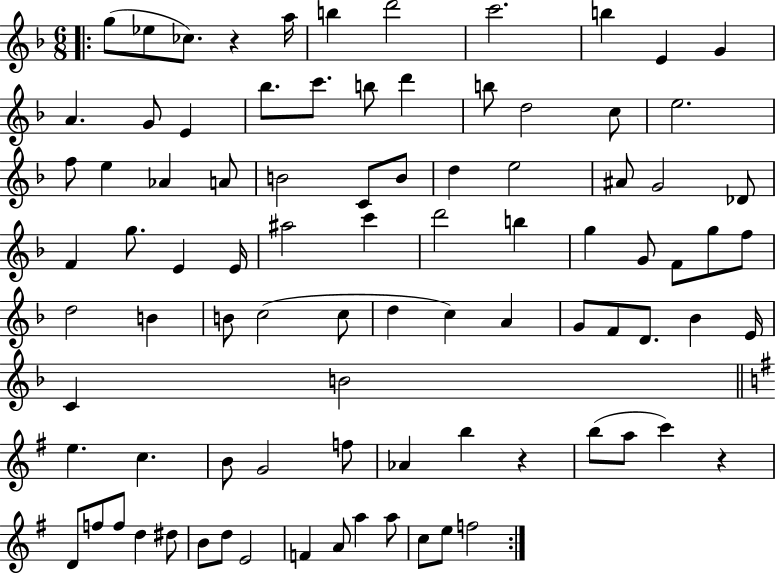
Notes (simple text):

G5/e Eb5/e Cb5/e. R/q A5/s B5/q D6/h C6/h. B5/q E4/q G4/q A4/q. G4/e E4/q Bb5/e. C6/e. B5/e D6/q B5/e D5/h C5/e E5/h. F5/e E5/q Ab4/q A4/e B4/h C4/e B4/e D5/q E5/h A#4/e G4/h Db4/e F4/q G5/e. E4/q E4/s A#5/h C6/q D6/h B5/q G5/q G4/e F4/e G5/e F5/e D5/h B4/q B4/e C5/h C5/e D5/q C5/q A4/q G4/e F4/e D4/e. Bb4/q E4/s C4/q B4/h E5/q. C5/q. B4/e G4/h F5/e Ab4/q B5/q R/q B5/e A5/e C6/q R/q D4/e F5/e F5/e D5/q D#5/e B4/e D5/e E4/h F4/q A4/e A5/q A5/e C5/e E5/e F5/h